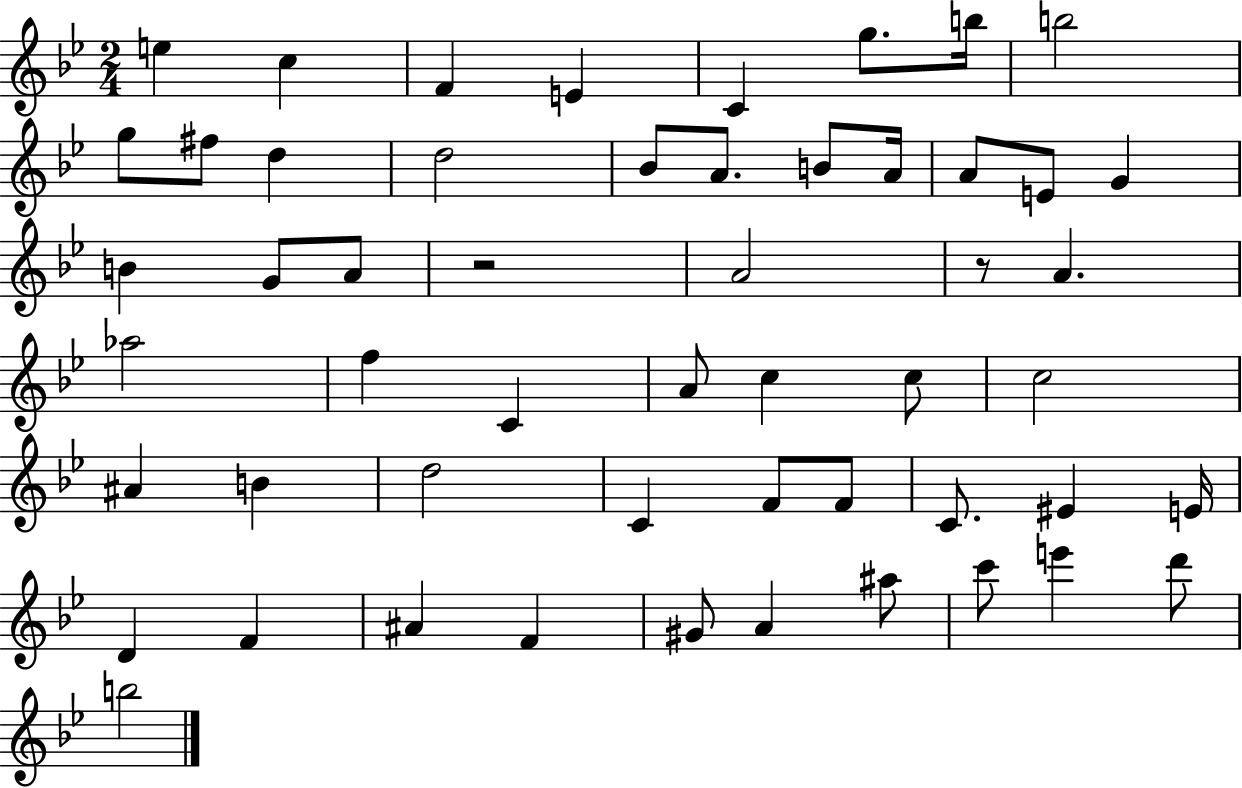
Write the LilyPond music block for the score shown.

{
  \clef treble
  \numericTimeSignature
  \time 2/4
  \key bes \major
  e''4 c''4 | f'4 e'4 | c'4 g''8. b''16 | b''2 | \break g''8 fis''8 d''4 | d''2 | bes'8 a'8. b'8 a'16 | a'8 e'8 g'4 | \break b'4 g'8 a'8 | r2 | a'2 | r8 a'4. | \break aes''2 | f''4 c'4 | a'8 c''4 c''8 | c''2 | \break ais'4 b'4 | d''2 | c'4 f'8 f'8 | c'8. eis'4 e'16 | \break d'4 f'4 | ais'4 f'4 | gis'8 a'4 ais''8 | c'''8 e'''4 d'''8 | \break b''2 | \bar "|."
}